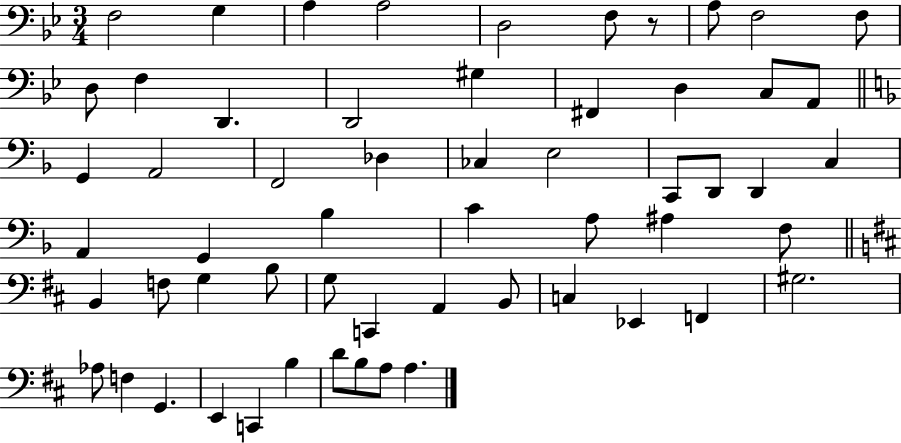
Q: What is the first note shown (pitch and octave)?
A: F3